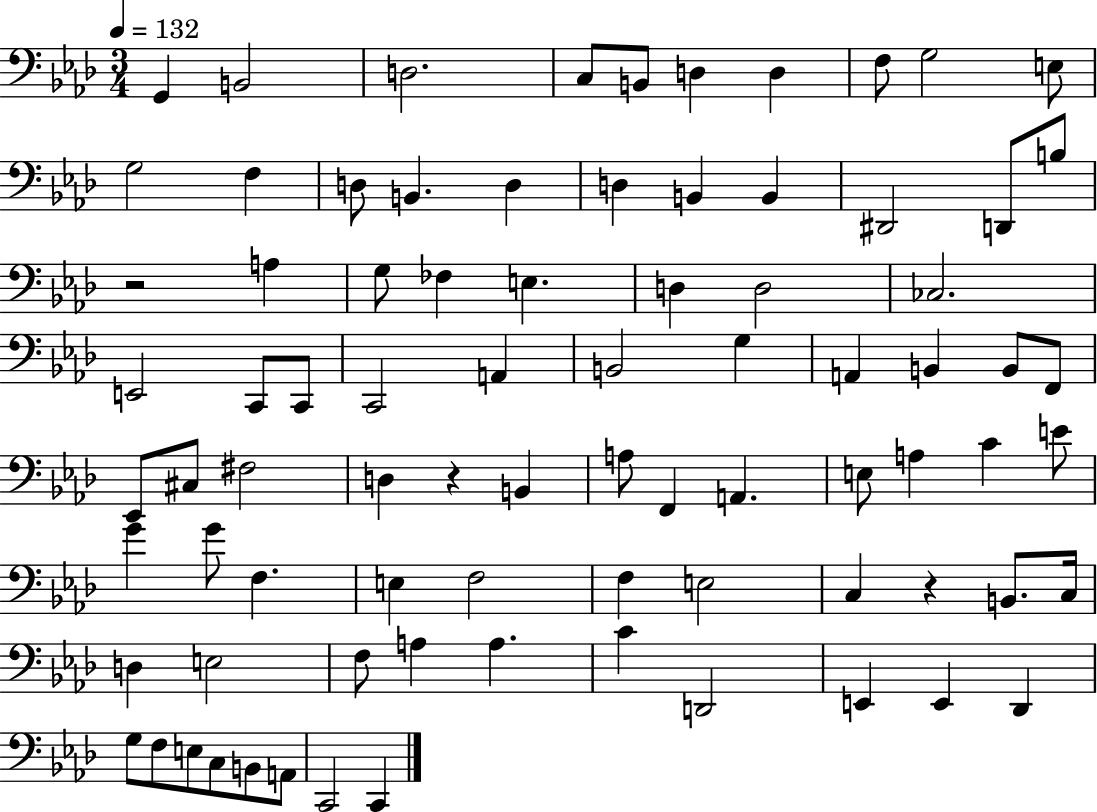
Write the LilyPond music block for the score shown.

{
  \clef bass
  \numericTimeSignature
  \time 3/4
  \key aes \major
  \tempo 4 = 132
  g,4 b,2 | d2. | c8 b,8 d4 d4 | f8 g2 e8 | \break g2 f4 | d8 b,4. d4 | d4 b,4 b,4 | dis,2 d,8 b8 | \break r2 a4 | g8 fes4 e4. | d4 d2 | ces2. | \break e,2 c,8 c,8 | c,2 a,4 | b,2 g4 | a,4 b,4 b,8 f,8 | \break ees,8 cis8 fis2 | d4 r4 b,4 | a8 f,4 a,4. | e8 a4 c'4 e'8 | \break g'4 g'8 f4. | e4 f2 | f4 e2 | c4 r4 b,8. c16 | \break d4 e2 | f8 a4 a4. | c'4 d,2 | e,4 e,4 des,4 | \break g8 f8 e8 c8 b,8 a,8 | c,2 c,4 | \bar "|."
}